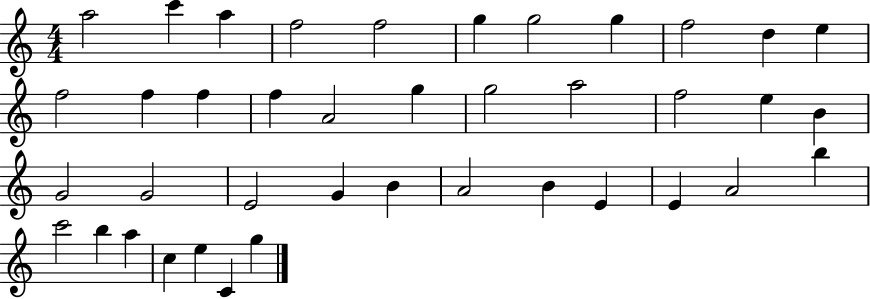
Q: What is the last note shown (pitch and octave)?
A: G5